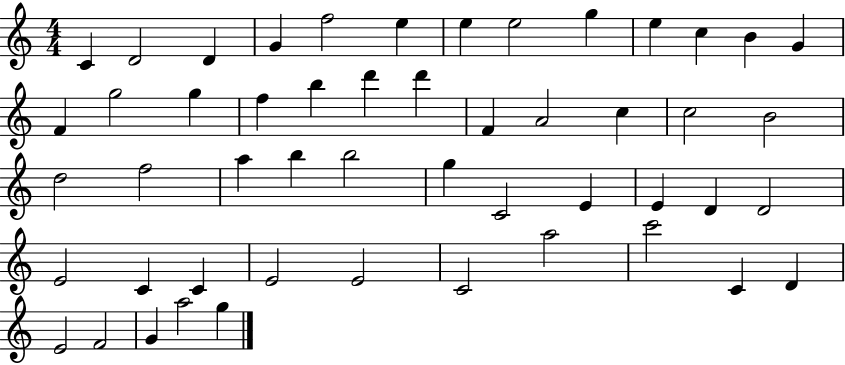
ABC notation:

X:1
T:
M:4/4
L:1/8
K:C
C2 D4 D2 | G2 f4 e2 | e2 e4 g2 | e2 c2 B2 G2 |
F2 g4 g2 | f2 b2 d'2 d'2 | F2 A4 c2 | c4 B4 |
d4 f4 | a2 b2 b4 | g2 C4 E2 | E2 D2 D4 |
E4 C2 C2 | E4 E4 | C4 a4 | c'4 C2 D2 |
E4 F4 | G2 a4 g2 |]